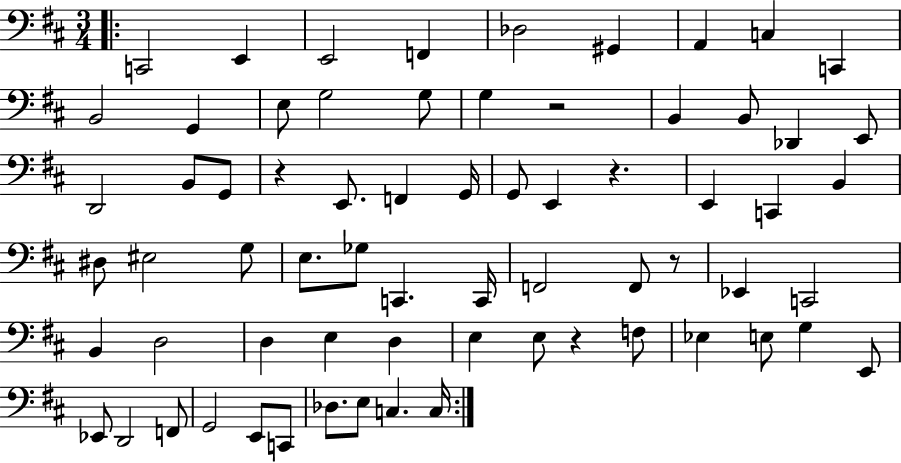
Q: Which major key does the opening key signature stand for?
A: D major